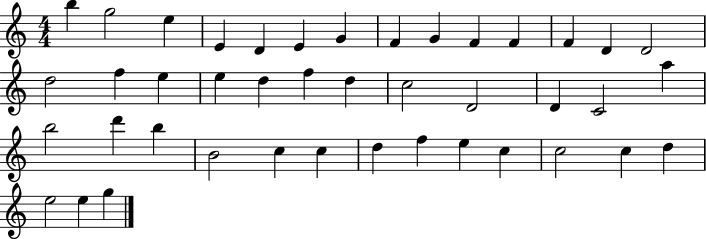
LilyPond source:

{
  \clef treble
  \numericTimeSignature
  \time 4/4
  \key c \major
  b''4 g''2 e''4 | e'4 d'4 e'4 g'4 | f'4 g'4 f'4 f'4 | f'4 d'4 d'2 | \break d''2 f''4 e''4 | e''4 d''4 f''4 d''4 | c''2 d'2 | d'4 c'2 a''4 | \break b''2 d'''4 b''4 | b'2 c''4 c''4 | d''4 f''4 e''4 c''4 | c''2 c''4 d''4 | \break e''2 e''4 g''4 | \bar "|."
}